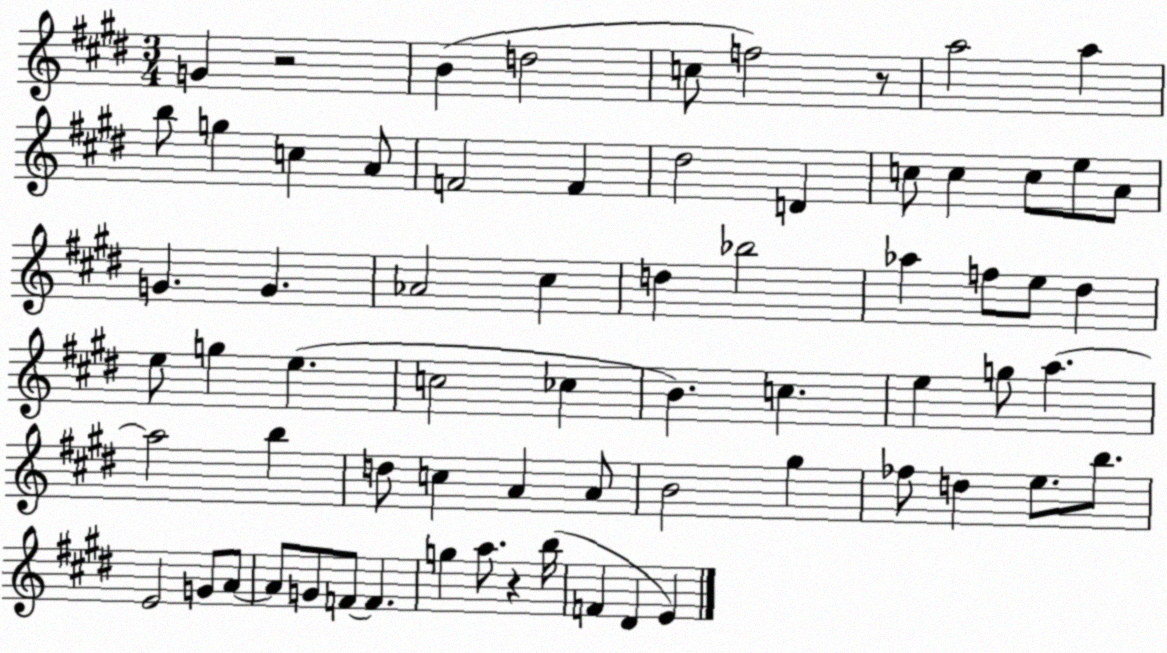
X:1
T:
M:3/4
L:1/8
K:E
=G2 z4 | (B2 =d4 | =c =f4) z | a4 a2 |
b =g2 =c2 A | =F4 =F2 | d4 =D2 | =c =c2 =c e A |
=G3 =G3 | _A4 c2 | =d2 _b4 | _a2 =f e d2 |
e =g2 (e3 | =c4 _c2 | B3) =c3 | e2 =g a3- |
a4 b2 | =d =c2 A2 A | B4 g2 | _f =d2 e3/2 b3/2 |
E4 =G A- | A =G =F- =F3 | =g2 a3/2 z2 (b/2 | =F2 D2 E2) |]